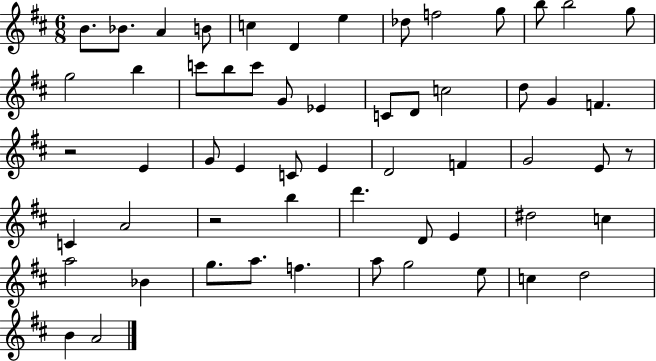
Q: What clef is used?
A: treble